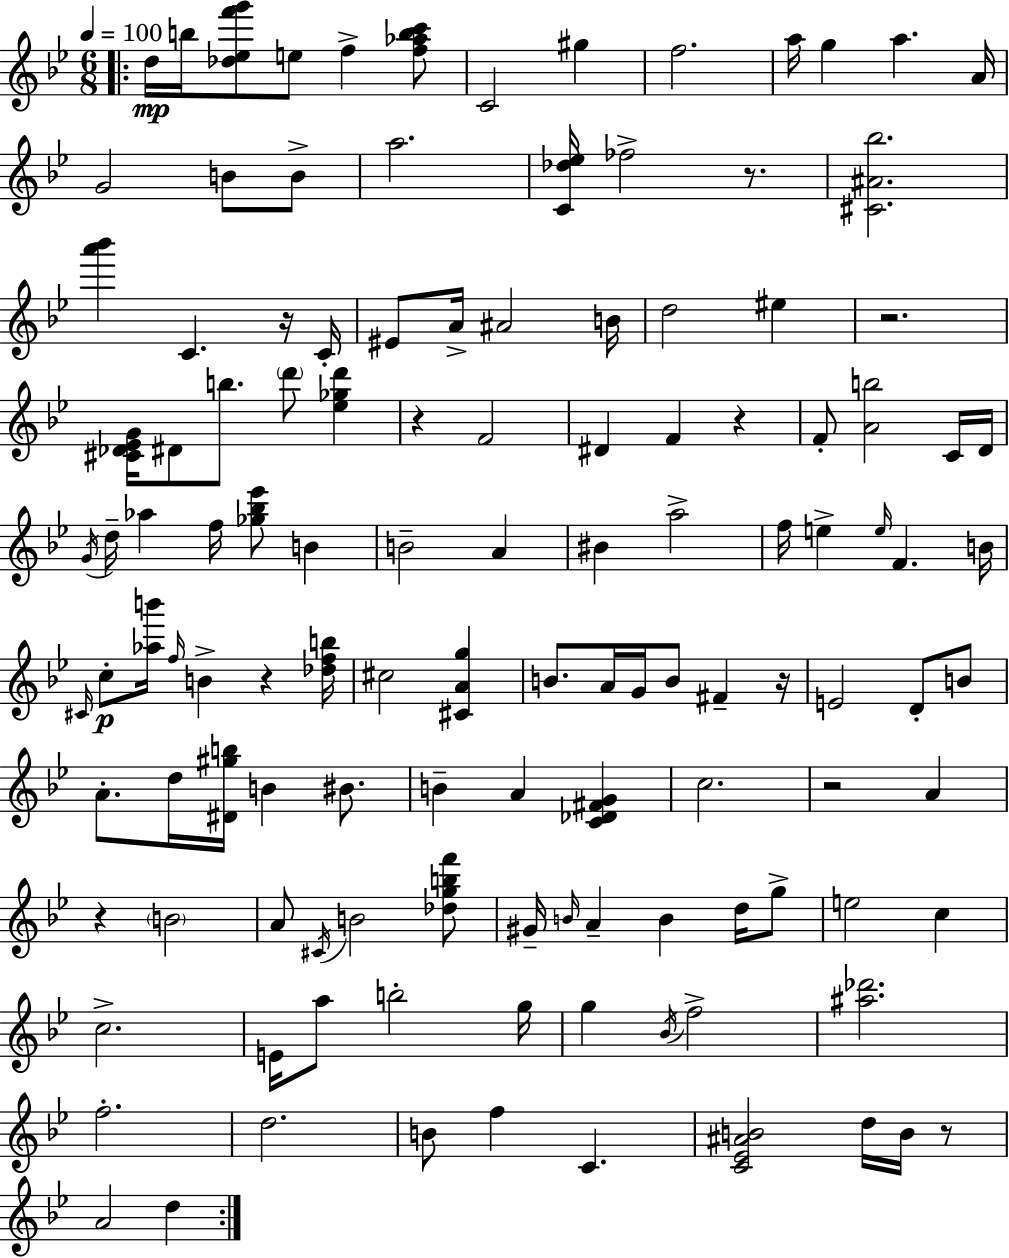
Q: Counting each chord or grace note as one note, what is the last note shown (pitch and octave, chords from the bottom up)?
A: D5